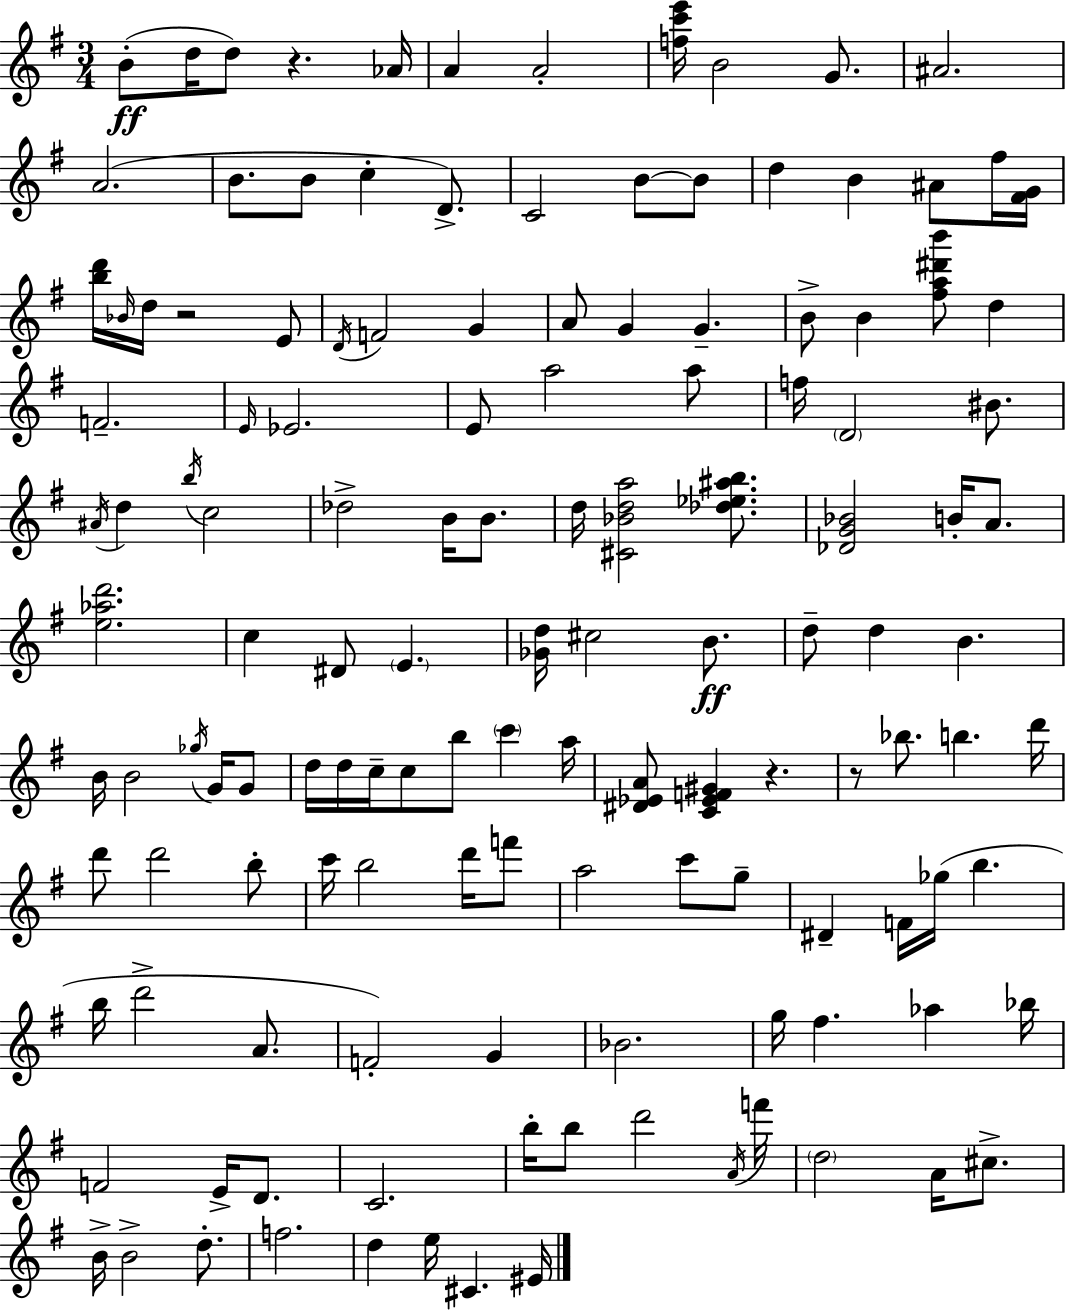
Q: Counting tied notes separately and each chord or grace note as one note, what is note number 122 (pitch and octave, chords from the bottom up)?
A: C#5